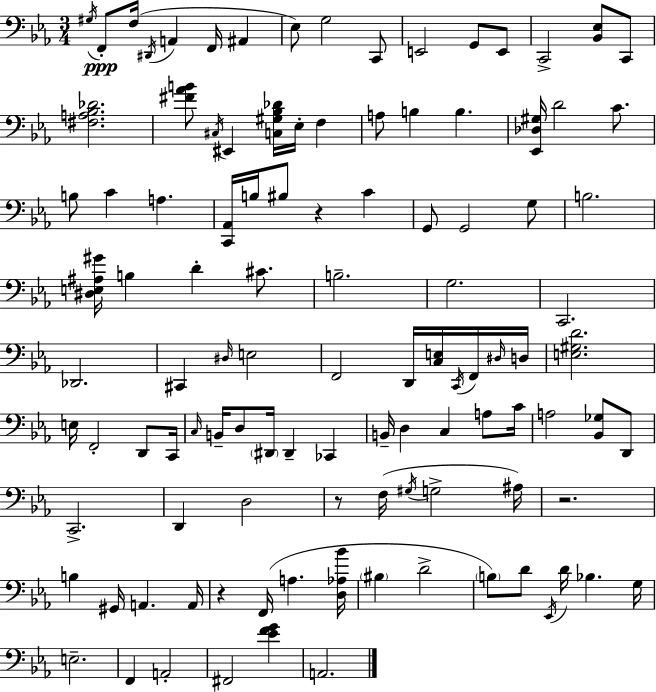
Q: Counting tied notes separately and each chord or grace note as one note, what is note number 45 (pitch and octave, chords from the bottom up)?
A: B3